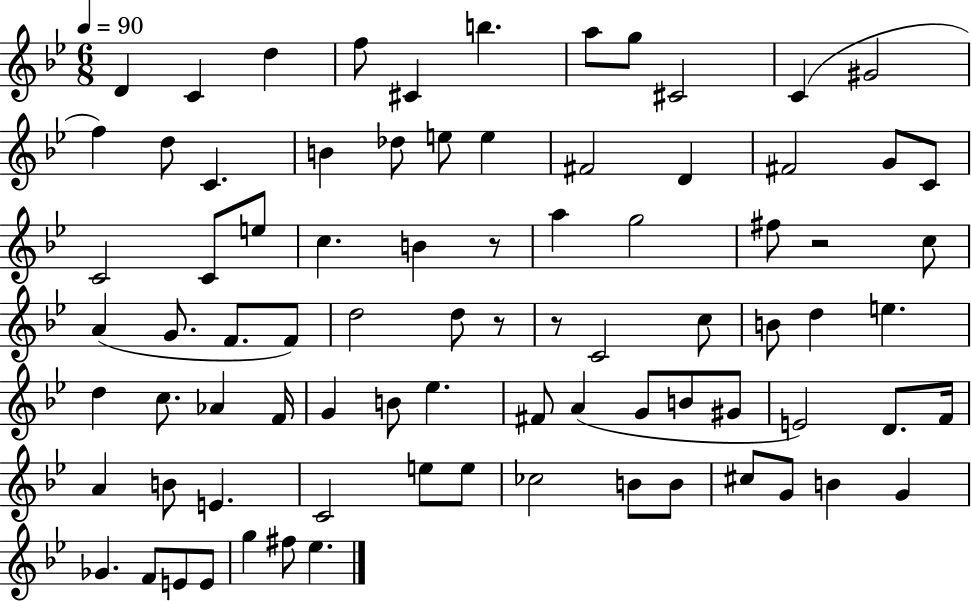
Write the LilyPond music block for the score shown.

{
  \clef treble
  \numericTimeSignature
  \time 6/8
  \key bes \major
  \tempo 4 = 90
  d'4 c'4 d''4 | f''8 cis'4 b''4. | a''8 g''8 cis'2 | c'4( gis'2 | \break f''4) d''8 c'4. | b'4 des''8 e''8 e''4 | fis'2 d'4 | fis'2 g'8 c'8 | \break c'2 c'8 e''8 | c''4. b'4 r8 | a''4 g''2 | fis''8 r2 c''8 | \break a'4( g'8. f'8. f'8) | d''2 d''8 r8 | r8 c'2 c''8 | b'8 d''4 e''4. | \break d''4 c''8. aes'4 f'16 | g'4 b'8 ees''4. | fis'8 a'4( g'8 b'8 gis'8 | e'2) d'8. f'16 | \break a'4 b'8 e'4. | c'2 e''8 e''8 | ces''2 b'8 b'8 | cis''8 g'8 b'4 g'4 | \break ges'4. f'8 e'8 e'8 | g''4 fis''8 ees''4. | \bar "|."
}